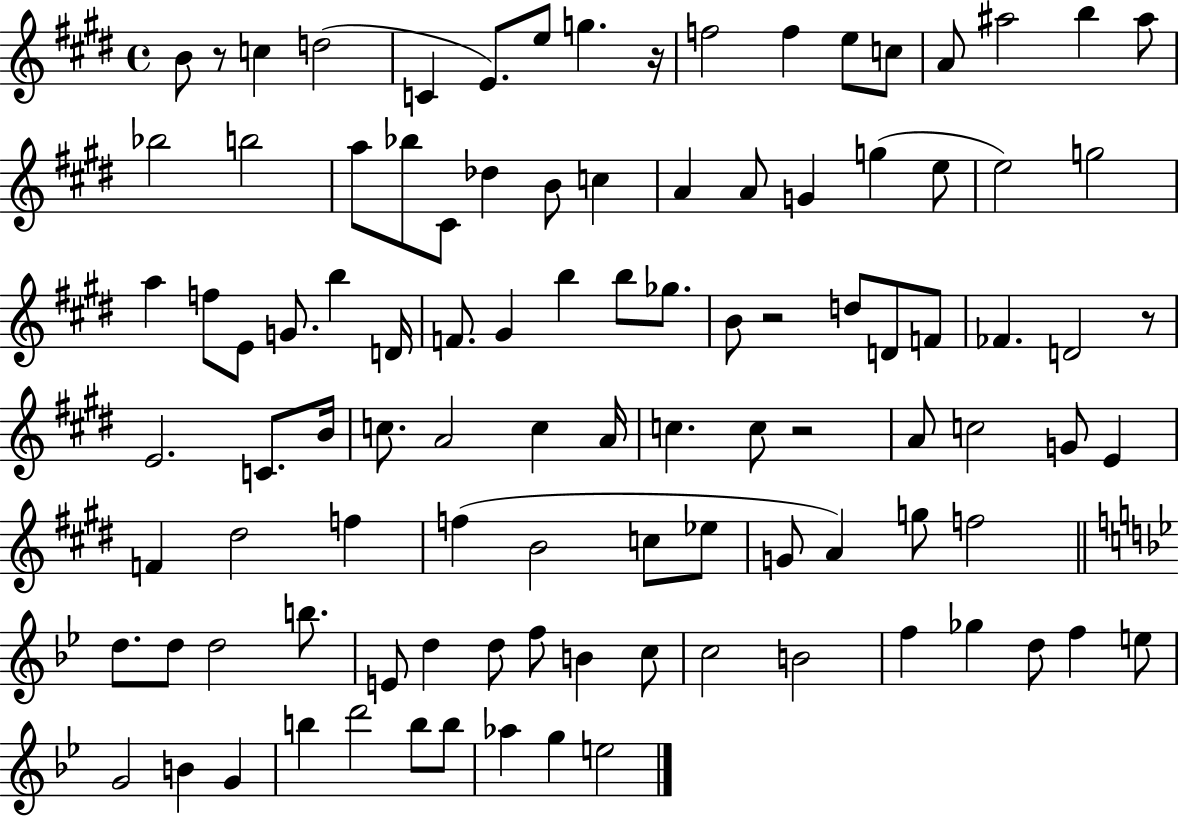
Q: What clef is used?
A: treble